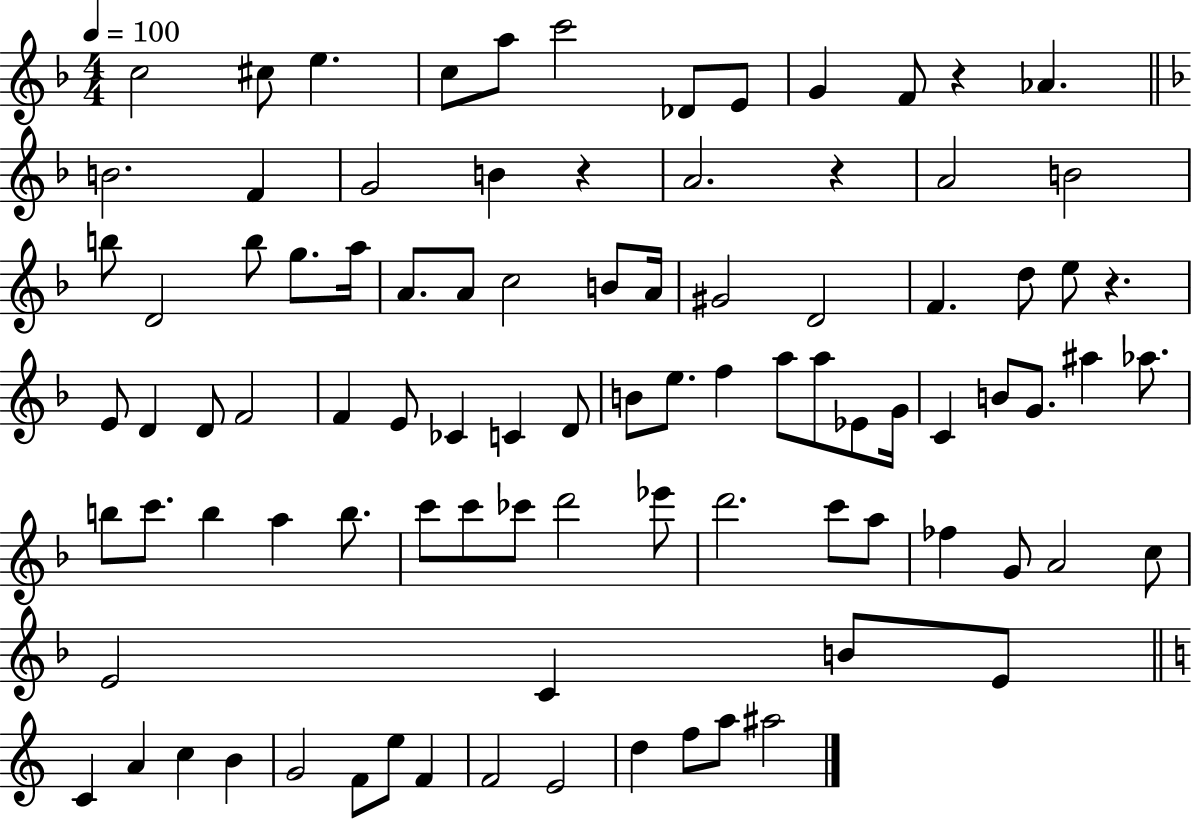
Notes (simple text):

C5/h C#5/e E5/q. C5/e A5/e C6/h Db4/e E4/e G4/q F4/e R/q Ab4/q. B4/h. F4/q G4/h B4/q R/q A4/h. R/q A4/h B4/h B5/e D4/h B5/e G5/e. A5/s A4/e. A4/e C5/h B4/e A4/s G#4/h D4/h F4/q. D5/e E5/e R/q. E4/e D4/q D4/e F4/h F4/q E4/e Cb4/q C4/q D4/e B4/e E5/e. F5/q A5/e A5/e Eb4/e G4/s C4/q B4/e G4/e. A#5/q Ab5/e. B5/e C6/e. B5/q A5/q B5/e. C6/e C6/e Cb6/e D6/h Eb6/e D6/h. C6/e A5/e Fb5/q G4/e A4/h C5/e E4/h C4/q B4/e E4/e C4/q A4/q C5/q B4/q G4/h F4/e E5/e F4/q F4/h E4/h D5/q F5/e A5/e A#5/h